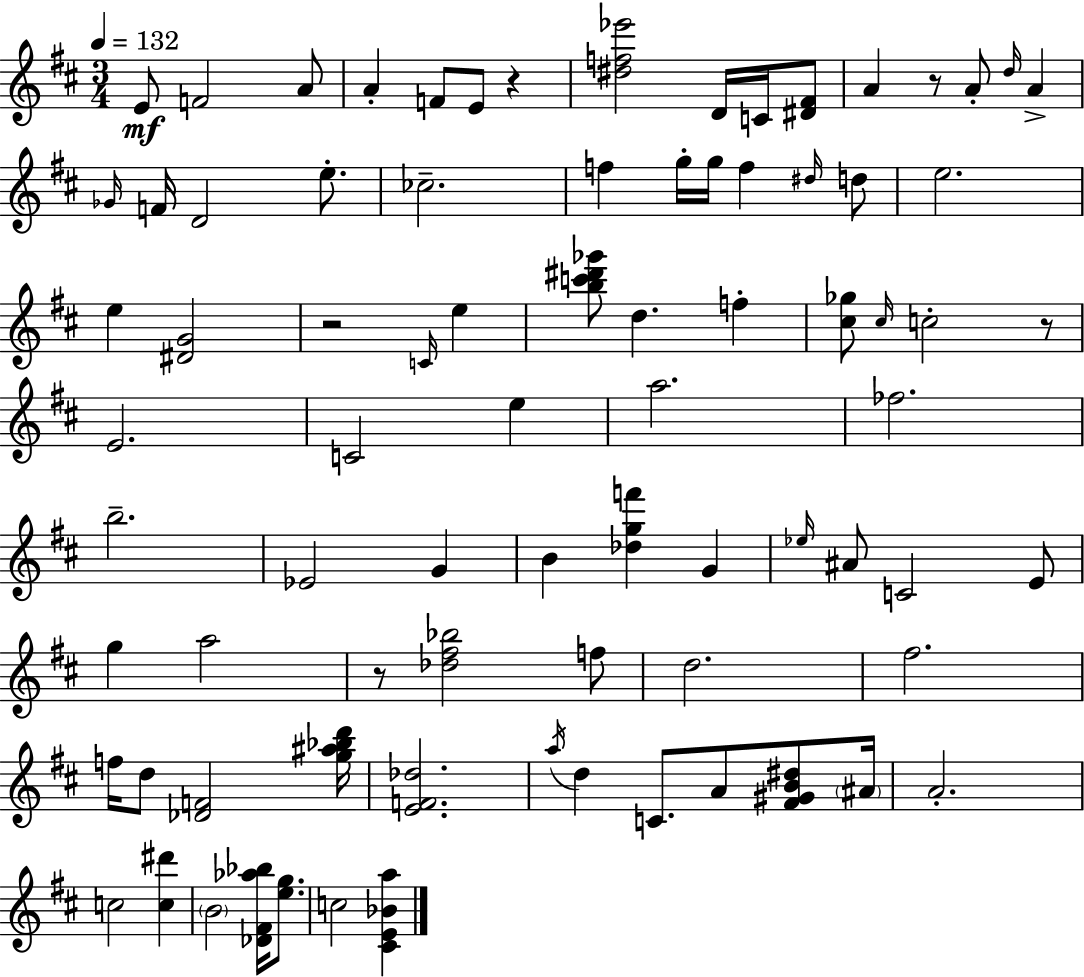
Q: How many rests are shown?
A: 5